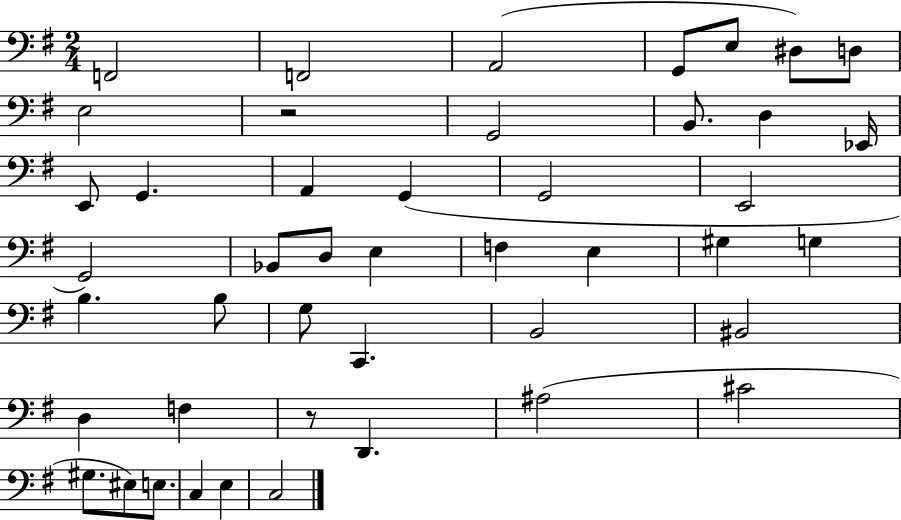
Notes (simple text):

F2/h F2/h A2/h G2/e E3/e D#3/e D3/e E3/h R/h G2/h B2/e. D3/q Eb2/s E2/e G2/q. A2/q G2/q G2/h E2/h G2/h Bb2/e D3/e E3/q F3/q E3/q G#3/q G3/q B3/q. B3/e G3/e C2/q. B2/h B#2/h D3/q F3/q R/e D2/q. A#3/h C#4/h G#3/e. E#3/e E3/e. C3/q E3/q C3/h